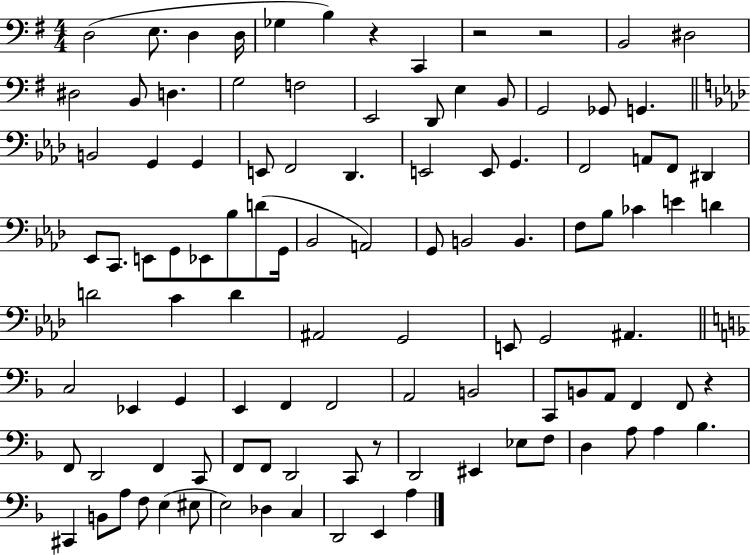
D3/h E3/e. D3/q D3/s Gb3/q B3/q R/q C2/q R/h R/h B2/h D#3/h D#3/h B2/e D3/q. G3/h F3/h E2/h D2/e E3/q B2/e G2/h Gb2/e G2/q. B2/h G2/q G2/q E2/e F2/h Db2/q. E2/h E2/e G2/q. F2/h A2/e F2/e D#2/q Eb2/e C2/e. E2/e G2/e Eb2/e Bb3/e D4/e G2/s Bb2/h A2/h G2/e B2/h B2/q. F3/e Bb3/e Cb4/q E4/q D4/q D4/h C4/q D4/q A#2/h G2/h E2/e G2/h A#2/q. C3/h Eb2/q G2/q E2/q F2/q F2/h A2/h B2/h C2/e B2/e A2/e F2/q F2/e R/q F2/e D2/h F2/q C2/e F2/e F2/e D2/h C2/e R/e D2/h E#2/q Eb3/e F3/e D3/q A3/e A3/q Bb3/q. C#2/q B2/e A3/e F3/e E3/q E#3/e E3/h Db3/q C3/q D2/h E2/q A3/q